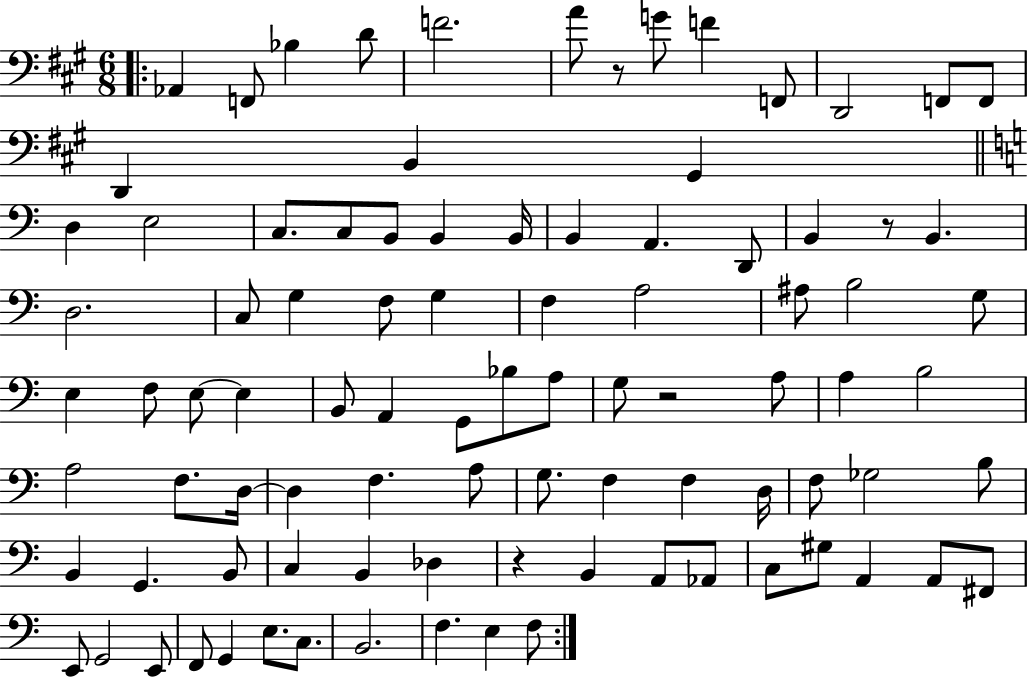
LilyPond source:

{
  \clef bass
  \numericTimeSignature
  \time 6/8
  \key a \major
  \repeat volta 2 { \bar ".|:" aes,4 f,8 bes4 d'8 | f'2. | a'8 r8 g'8 f'4 f,8 | d,2 f,8 f,8 | \break d,4 b,4 gis,4 | \bar "||" \break \key c \major d4 e2 | c8. c8 b,8 b,4 b,16 | b,4 a,4. d,8 | b,4 r8 b,4. | \break d2. | c8 g4 f8 g4 | f4 a2 | ais8 b2 g8 | \break e4 f8 e8~ e4 | b,8 a,4 g,8 bes8 a8 | g8 r2 a8 | a4 b2 | \break a2 f8. d16~ | d4 f4. a8 | g8. f4 f4 d16 | f8 ges2 b8 | \break b,4 g,4. b,8 | c4 b,4 des4 | r4 b,4 a,8 aes,8 | c8 gis8 a,4 a,8 fis,8 | \break e,8 g,2 e,8 | f,8 g,4 e8. c8. | b,2. | f4. e4 f8 | \break }
}